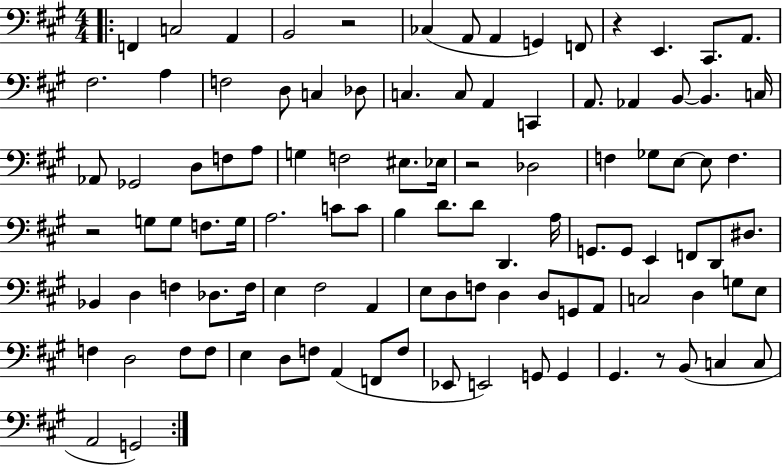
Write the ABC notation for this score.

X:1
T:
M:4/4
L:1/8
K:A clef=bass
|: =F,,2 =C,4 A,,2 | B,,4 z4 | (_C,2 A,, A,,2 =G,,2) =F,, | z2 E,,3 C,,3/2 A,,3/2 |
F,6 A,2 | =F,4 D, =C,2 _D, | =C,3 =C, A,,2 =C,,2 | A,,3/2 _A,,2 B,,- B,,3 =C,/2 |
_A,, _G,,4 D, =F, =A, | =G,2 =F,4 ^E,3/2 _E,/2 | z4 _D,4 | =F,2 _G, E,- E, =F,3 |
z4 =G, =G, =F,3/2 =G,/2 | A,6 =C =C | B,2 D3/2 D D,,3 A,/2 | =G,,3/2 =G,, E,,2 =F,, D,, ^D,3/2 |
_B,,2 D,2 =F,2 _D,3/2 =F,/2 | E,2 F,4 A,,2 | E, D, =F, D,2 D, =G,, A,, | =C,4 D,2 =G, E, |
=F,2 D,4 =F, =F, | E,2 D, =F, (A,,2 =F,, =F, | _E,, =E,,4) =G,, =G,,2 | G,,3 z (B,, =C,2 =C, |
A,,4 =G,,4) :|